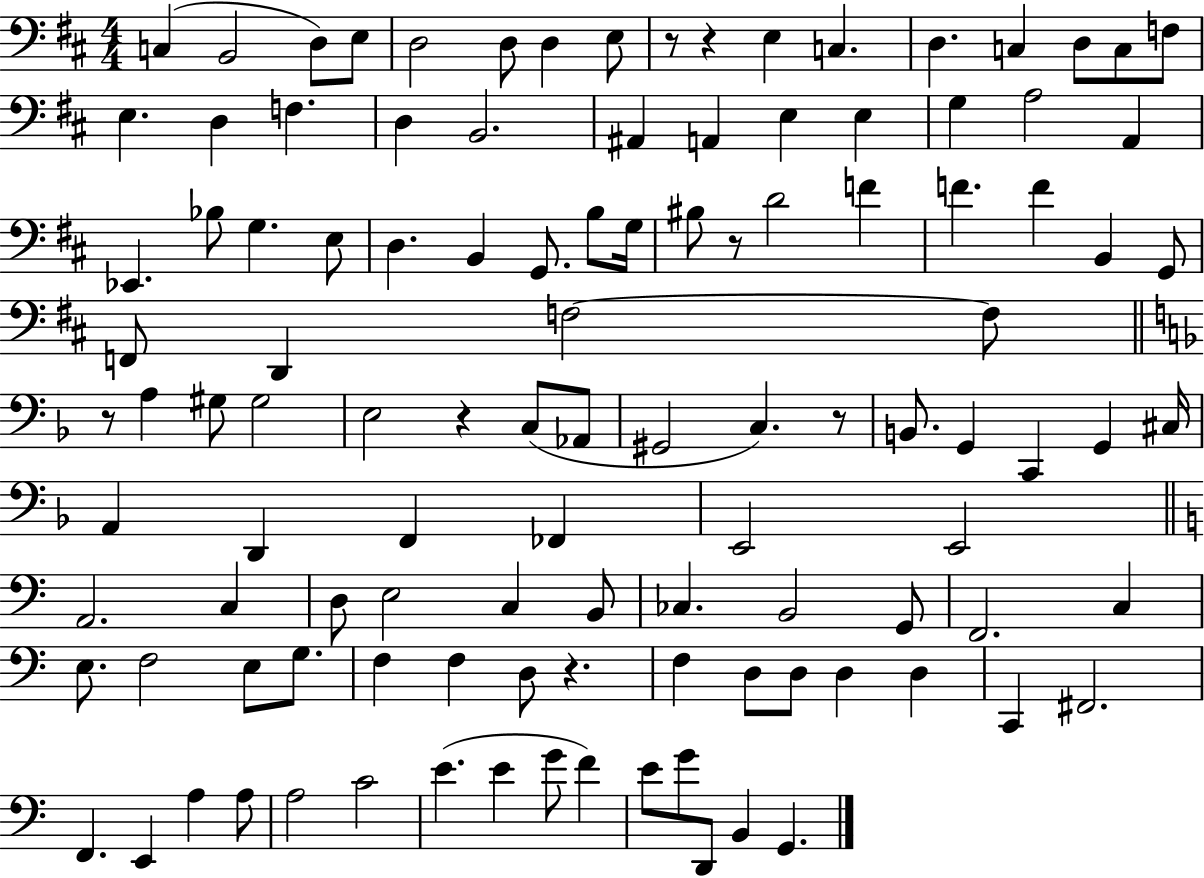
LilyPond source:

{
  \clef bass
  \numericTimeSignature
  \time 4/4
  \key d \major
  c4( b,2 d8) e8 | d2 d8 d4 e8 | r8 r4 e4 c4. | d4. c4 d8 c8 f8 | \break e4. d4 f4. | d4 b,2. | ais,4 a,4 e4 e4 | g4 a2 a,4 | \break ees,4. bes8 g4. e8 | d4. b,4 g,8. b8 g16 | bis8 r8 d'2 f'4 | f'4. f'4 b,4 g,8 | \break f,8 d,4 f2~ f8 | \bar "||" \break \key f \major r8 a4 gis8 gis2 | e2 r4 c8( aes,8 | gis,2 c4.) r8 | b,8. g,4 c,4 g,4 cis16 | \break a,4 d,4 f,4 fes,4 | e,2 e,2 | \bar "||" \break \key c \major a,2. c4 | d8 e2 c4 b,8 | ces4. b,2 g,8 | f,2. c4 | \break e8. f2 e8 g8. | f4 f4 d8 r4. | f4 d8 d8 d4 d4 | c,4 fis,2. | \break f,4. e,4 a4 a8 | a2 c'2 | e'4.( e'4 g'8 f'4) | e'8 g'8 d,8 b,4 g,4. | \break \bar "|."
}